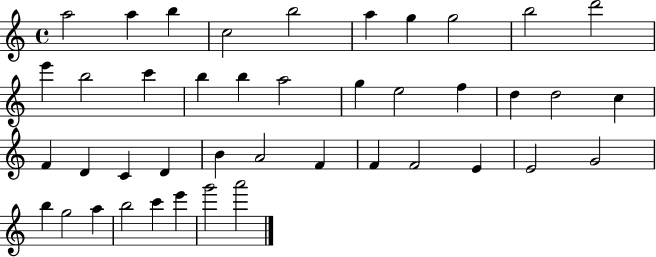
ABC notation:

X:1
T:
M:C
L:1/8
K:C
a4 a2 b2 | c4 b4 | a2 g2 g4 | b4 d'4 |
e'2 b4 c'2 | b2 b2 a4 | g2 e4 f2 | d2 d4 c2 |
F2 D2 C2 D2 | B2 A4 F2 | F2 F4 E2 | E4 G4 |
b2 g4 a2 | b4 c'2 e'2 | g'4 a'4 |]